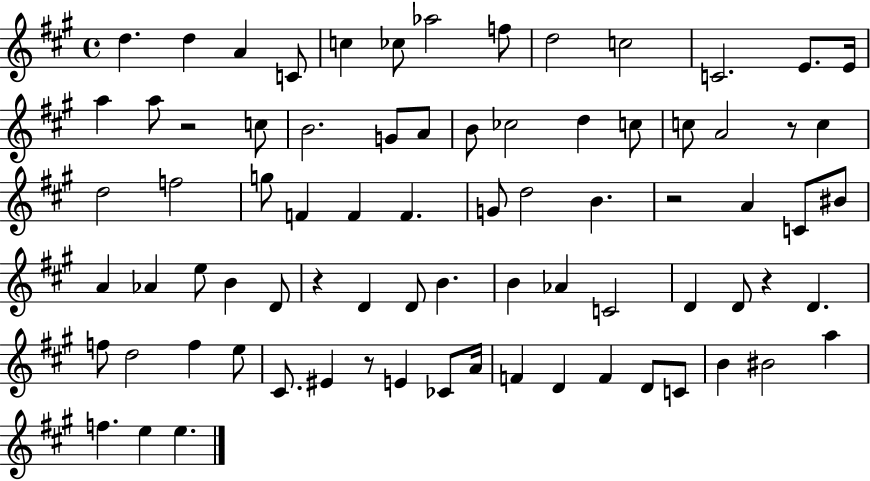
D5/q. D5/q A4/q C4/e C5/q Cb5/e Ab5/h F5/e D5/h C5/h C4/h. E4/e. E4/s A5/q A5/e R/h C5/e B4/h. G4/e A4/e B4/e Cb5/h D5/q C5/e C5/e A4/h R/e C5/q D5/h F5/h G5/e F4/q F4/q F4/q. G4/e D5/h B4/q. R/h A4/q C4/e B#4/e A4/q Ab4/q E5/e B4/q D4/e R/q D4/q D4/e B4/q. B4/q Ab4/q C4/h D4/q D4/e R/q D4/q. F5/e D5/h F5/q E5/e C#4/e. E#4/q R/e E4/q Cb4/e A4/s F4/q D4/q F4/q D4/e C4/e B4/q B#4/h A5/q F5/q. E5/q E5/q.